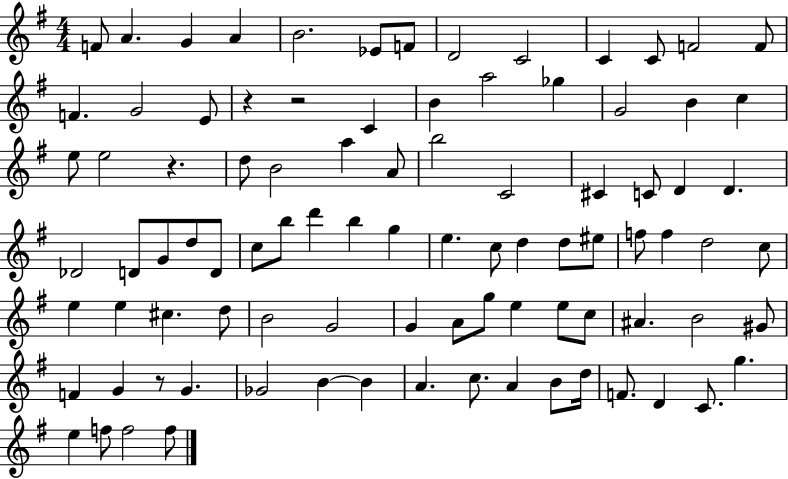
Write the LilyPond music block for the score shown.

{
  \clef treble
  \numericTimeSignature
  \time 4/4
  \key g \major
  f'8 a'4. g'4 a'4 | b'2. ees'8 f'8 | d'2 c'2 | c'4 c'8 f'2 f'8 | \break f'4. g'2 e'8 | r4 r2 c'4 | b'4 a''2 ges''4 | g'2 b'4 c''4 | \break e''8 e''2 r4. | d''8 b'2 a''4 a'8 | b''2 c'2 | cis'4 c'8 d'4 d'4. | \break des'2 d'8 g'8 d''8 d'8 | c''8 b''8 d'''4 b''4 g''4 | e''4. c''8 d''4 d''8 eis''8 | f''8 f''4 d''2 c''8 | \break e''4 e''4 cis''4. d''8 | b'2 g'2 | g'4 a'8 g''8 e''4 e''8 c''8 | ais'4. b'2 gis'8 | \break f'4 g'4 r8 g'4. | ges'2 b'4~ b'4 | a'4. c''8. a'4 b'8 d''16 | f'8. d'4 c'8. g''4. | \break e''4 f''8 f''2 f''8 | \bar "|."
}